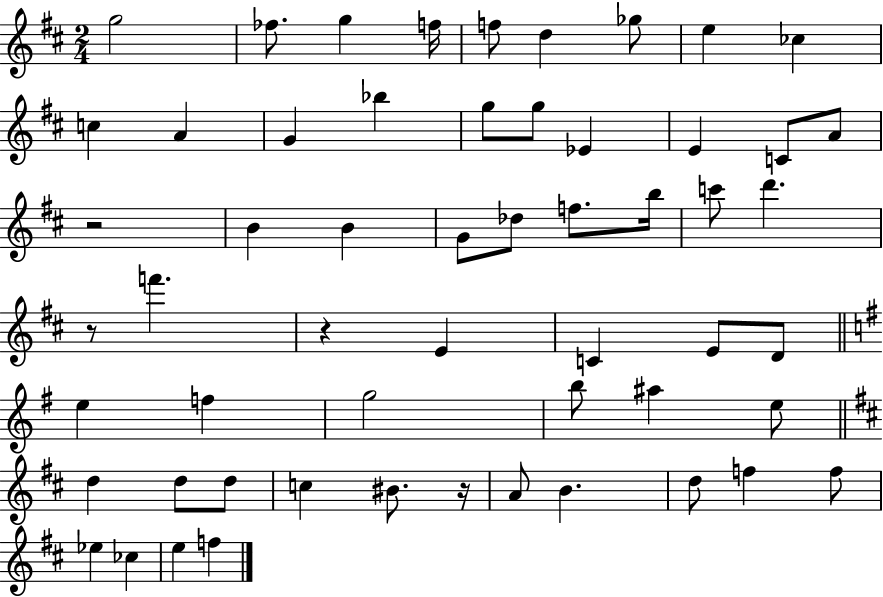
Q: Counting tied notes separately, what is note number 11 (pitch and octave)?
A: A4